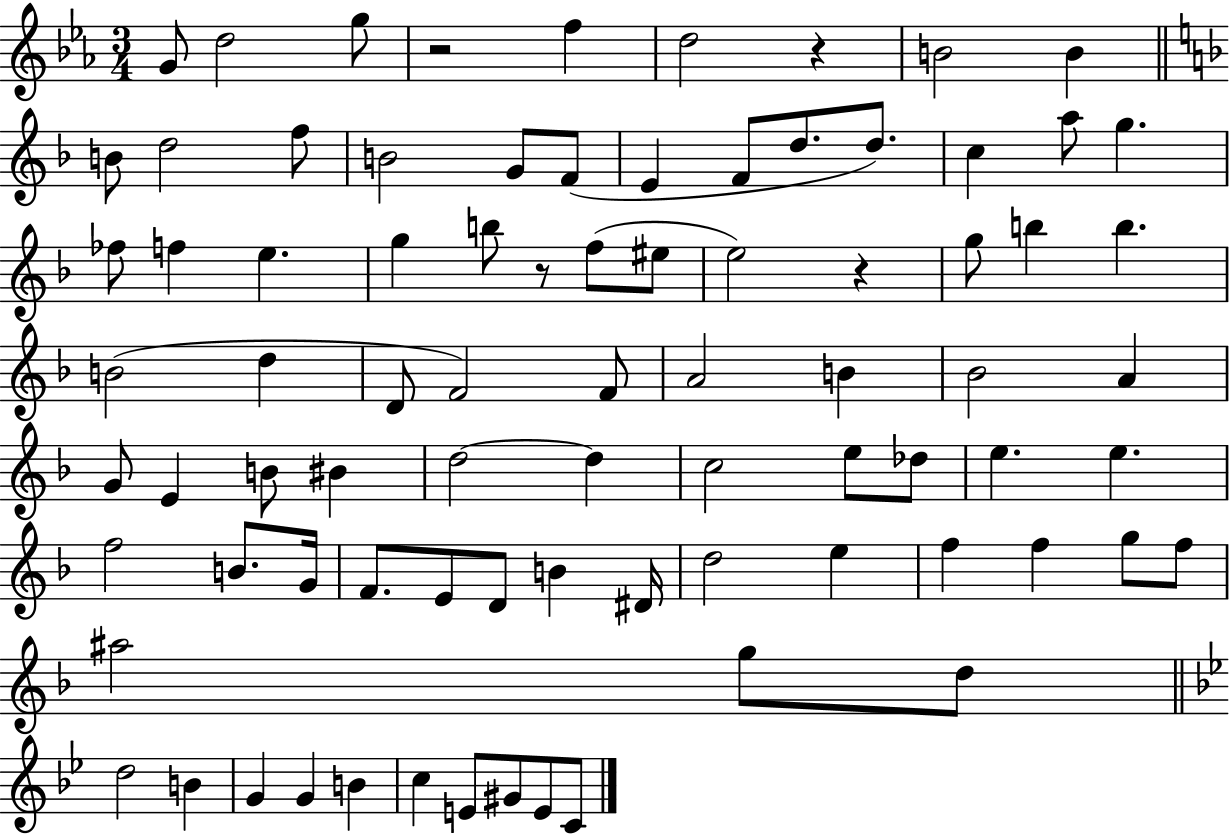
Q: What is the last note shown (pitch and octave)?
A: C4